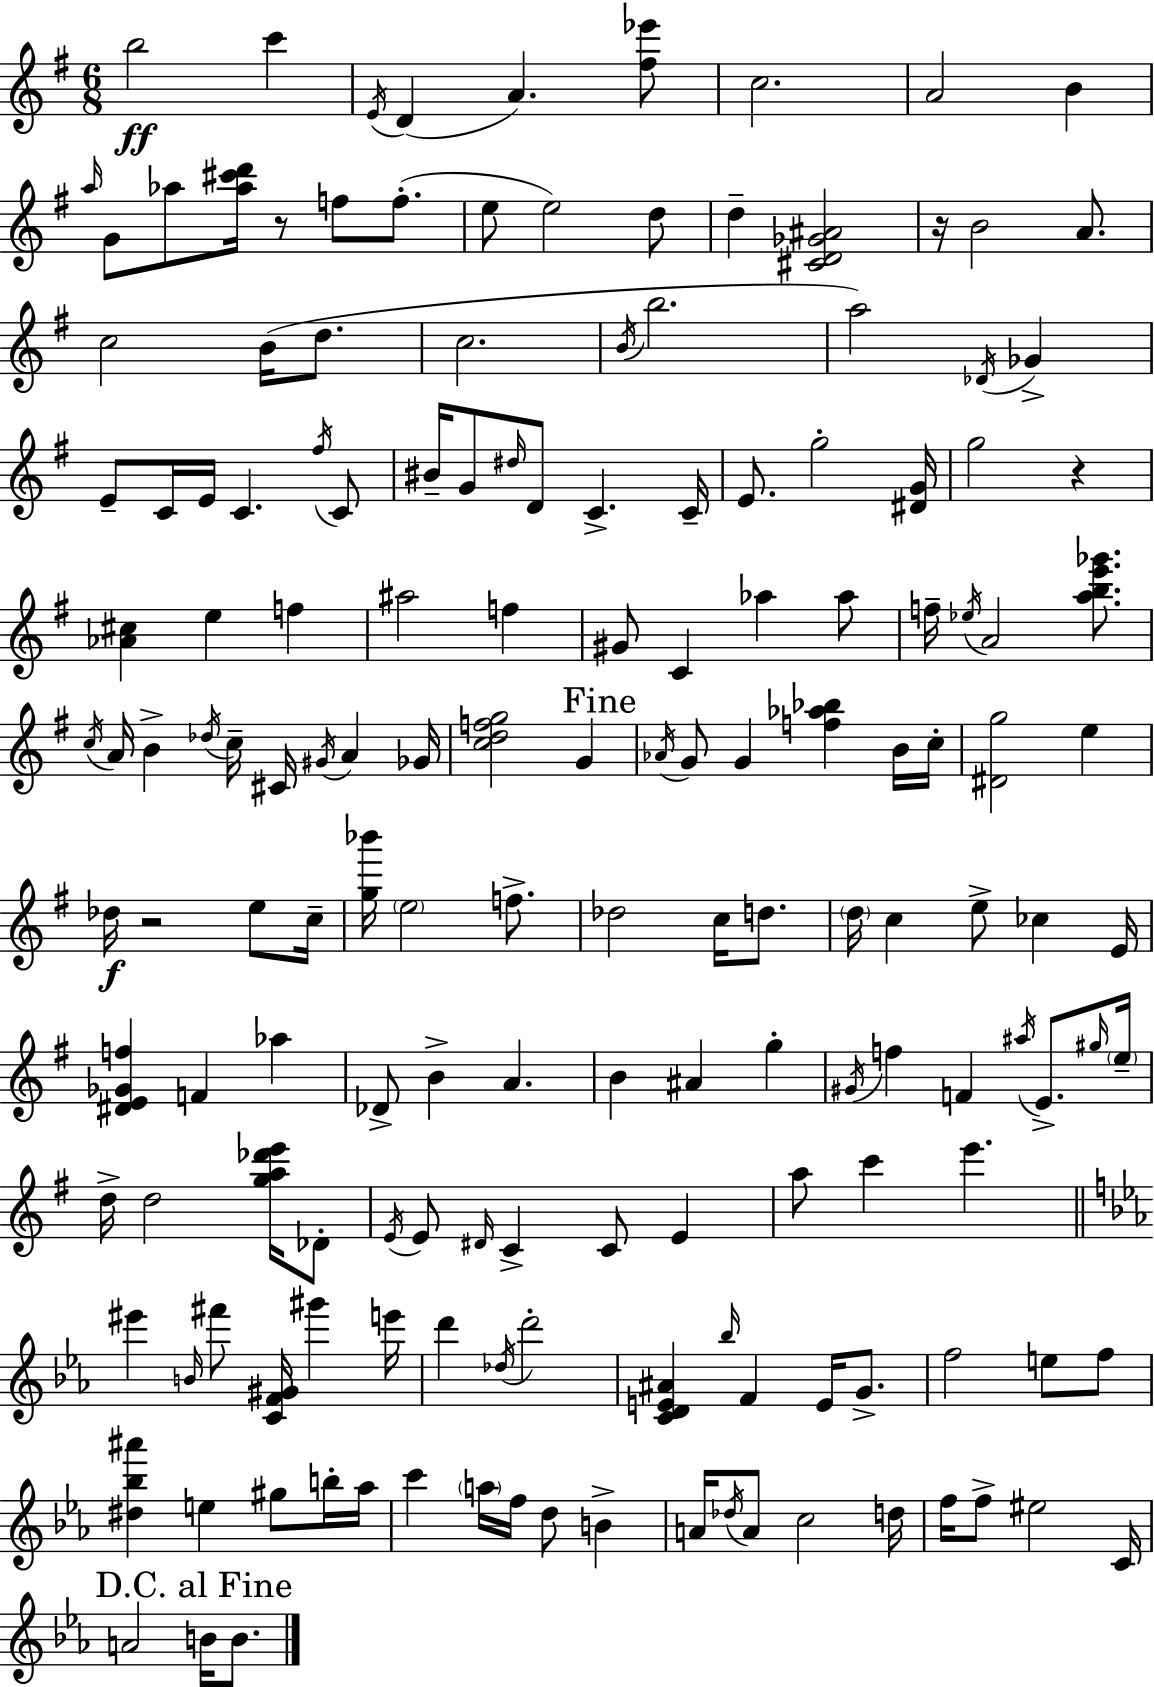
B5/h C6/q {E4/s} D4/q A4/q. [F#5,Eb6]/e C5/h. A4/h B4/q {A5/s} G4/e Ab5/e [Ab5,C#6,D6]/s R/e F5/e F5/e. E5/e E5/h D5/e D5/q [C#4,D4,Gb4,A#4]/h R/s B4/h A4/e. C5/h B4/s D5/e. C5/h. {B4/s} B5/h. A5/h {Db4/s} Gb4/q E4/e C4/s E4/s C4/q. {F#5/s} C4/e B#4/s G4/e {D#5/s} D4/e C4/q. C4/s E4/e. G5/h [D#4,G4]/s G5/h R/q [Ab4,C#5]/q E5/q F5/q A#5/h F5/q G#4/e C4/q Ab5/q Ab5/e F5/s {Eb5/s} A4/h [A5,B5,E6,Gb6]/e. {C5/s} A4/s B4/q {Db5/s} C5/s C#4/s {G#4/s} A4/q Gb4/s [C5,D5,F5,G5]/h G4/q {Ab4/s} G4/e G4/q [F5,Ab5,Bb5]/q B4/s C5/s [D#4,G5]/h E5/q Db5/s R/h E5/e C5/s [G5,Bb6]/s E5/h F5/e. Db5/h C5/s D5/e. D5/s C5/q E5/e Cb5/q E4/s [D#4,E4,Gb4,F5]/q F4/q Ab5/q Db4/e B4/q A4/q. B4/q A#4/q G5/q {G#4/s} F5/q F4/q {A#5/s} E4/e. {G#5/s} E5/s D5/s D5/h [G5,A5,Db6,E6]/s Db4/e {E4/s} E4/e {D#4/s} C4/q C4/e E4/q A5/e C6/q E6/q. E#6/q {B4/s} F#6/e [C4,F4,G#4]/s G#6/q E6/s D6/q {Db5/s} D6/h [C4,D4,E4,A#4]/q {Bb5/s} F4/q E4/s G4/e. F5/h E5/e F5/e [D#5,Bb5,A#6]/q E5/q G#5/e B5/s Ab5/s C6/q A5/s F5/s D5/e B4/q A4/s {Db5/s} A4/e C5/h D5/s F5/s F5/e E#5/h C4/s A4/h B4/s B4/e.